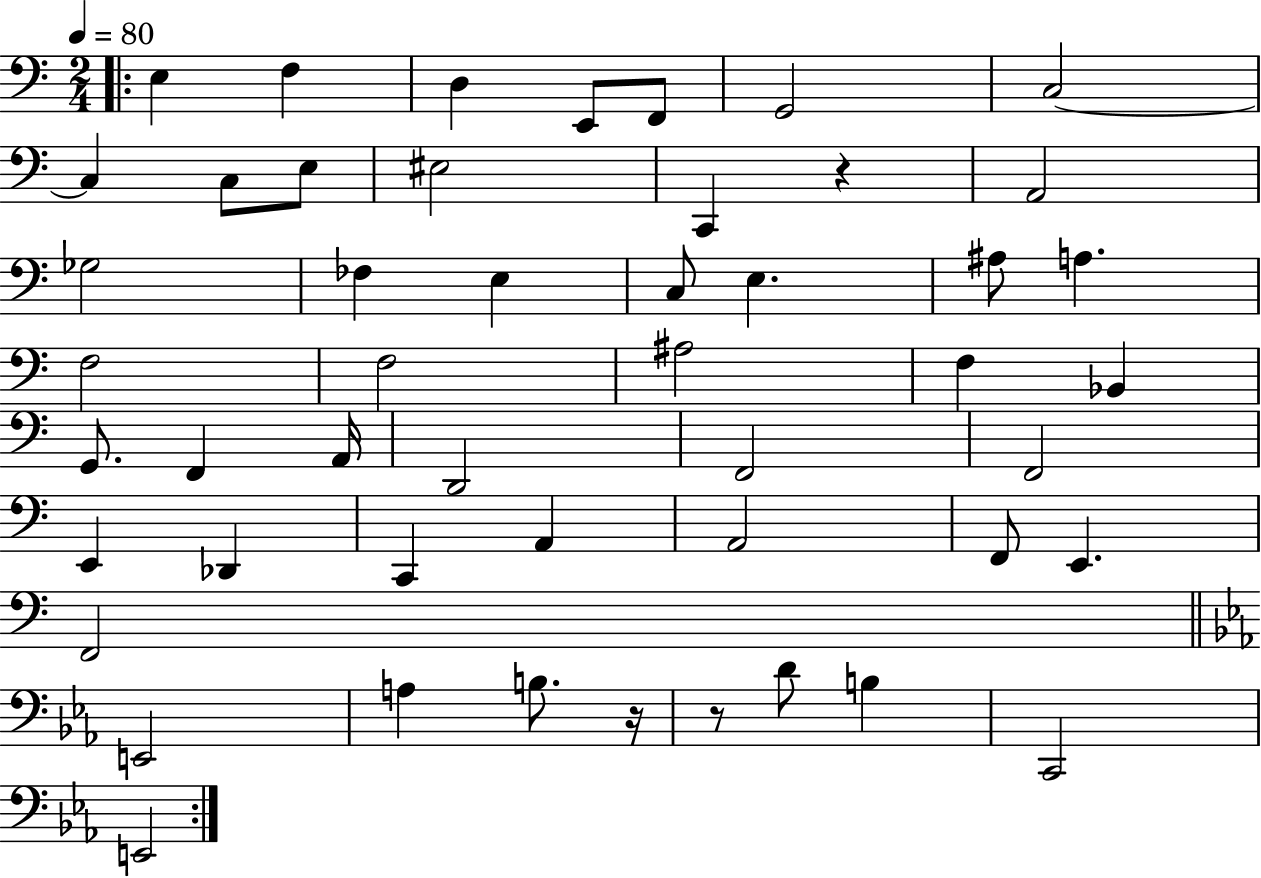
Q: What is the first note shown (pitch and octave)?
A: E3